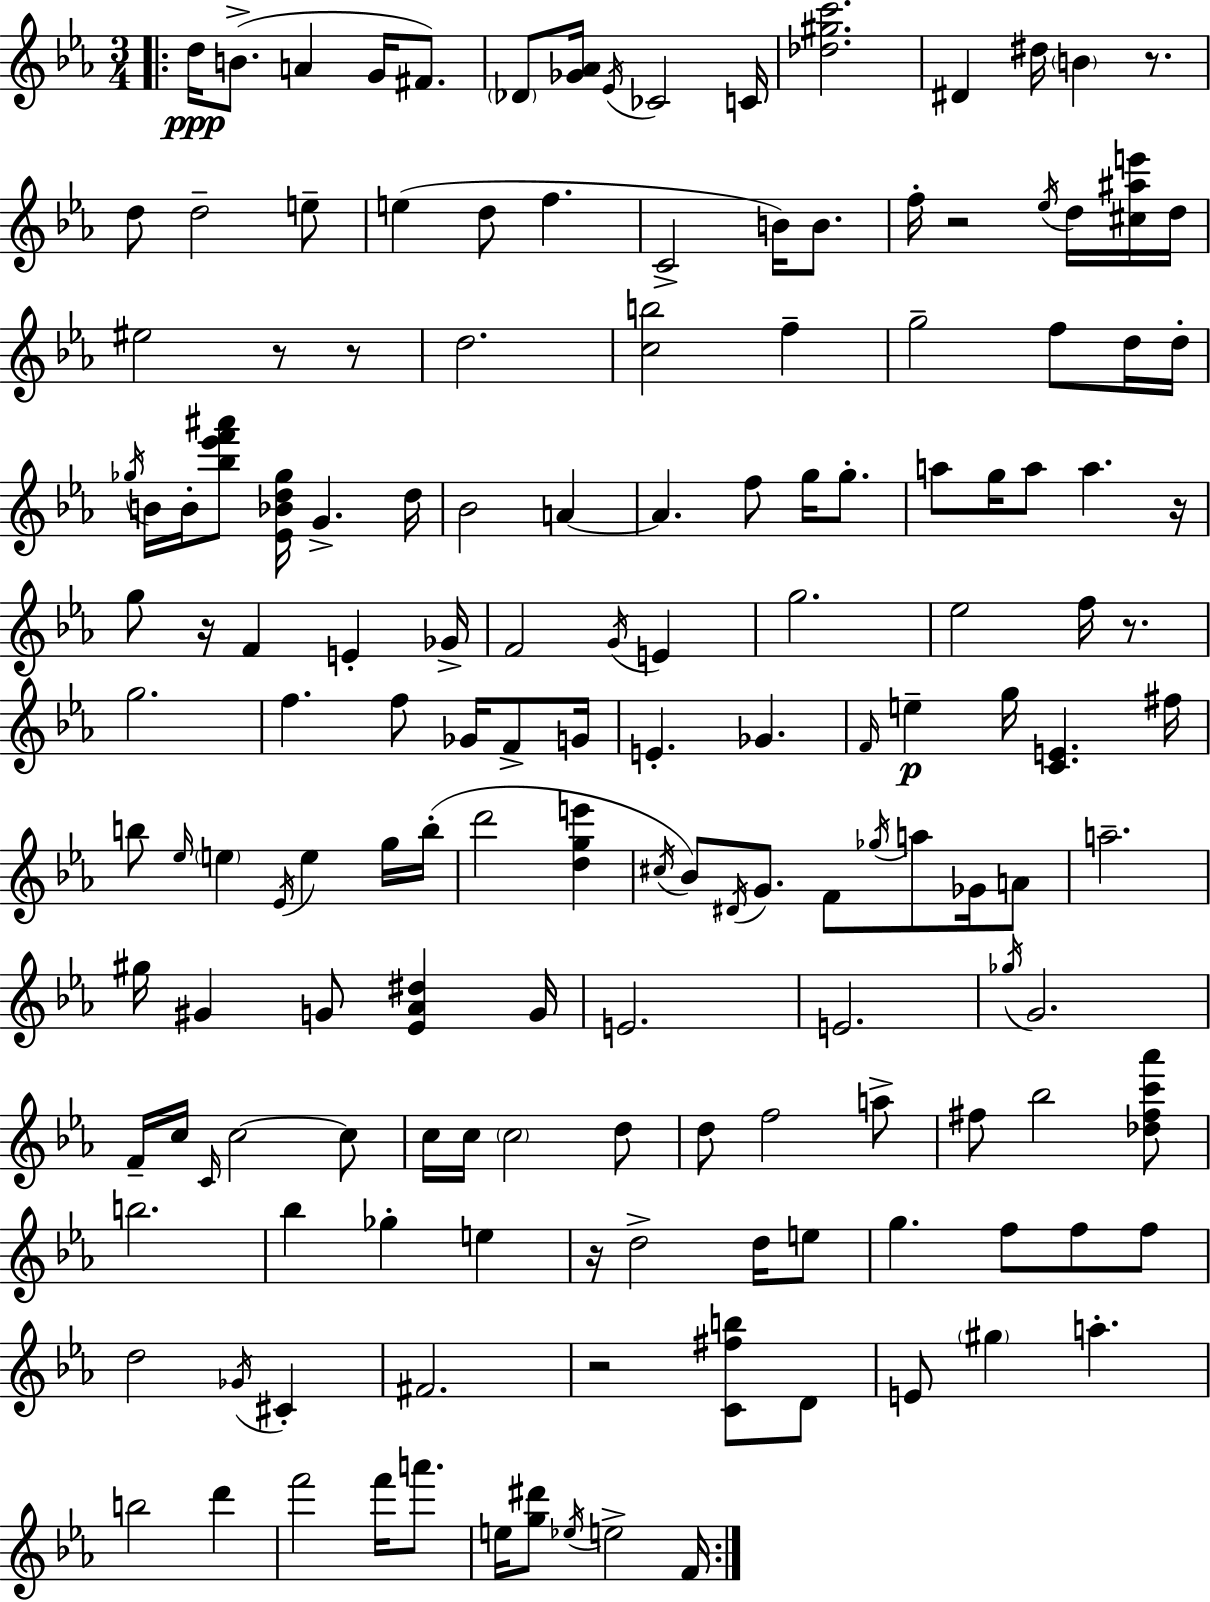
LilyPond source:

{
  \clef treble
  \numericTimeSignature
  \time 3/4
  \key ees \major
  \repeat volta 2 { \bar ".|:" d''16\ppp b'8.->( a'4 g'16 fis'8.) | \parenthesize des'8 <ges' aes'>16 \acciaccatura { ees'16 } ces'2 c'16 | <des'' gis'' c'''>2. | dis'4 dis''16 \parenthesize b'4 r8. | \break d''8 d''2-- e''8-- | e''4( d''8 f''4. | c'2-> b'16) b'8. | f''16-. r2 \acciaccatura { ees''16 } d''16 <cis'' ais'' e'''>16 d''16 | \break eis''2 r8 r8 | d''2. | <c'' b''>2 f''4-- | g''2-- f''8 d''16 d''16-. | \break \acciaccatura { ges''16 } b'16 b'16-. <bes'' ees''' f''' ais'''>8 <ees' bes' d'' ges''>16 g'4.-> d''16 | bes'2 a'4~ | a'4. f''8 g''16 g''8.-. | a''8 g''16 a''8 a''4. r16 | \break g''8 r16 f'4 e'4-. ges'16-> | f'2 \acciaccatura { g'16 } e'4 | g''2. | ees''2 f''16 r8. | \break g''2. | f''4. f''8 ges'16 f'8-> g'16 | e'4.-. ges'4. | \grace { f'16 } e''4--\p g''16 <c' e'>4. fis''16 | \break b''8 \grace { ees''16 } \parenthesize e''4 \acciaccatura { ees'16 } e''4 g''16 b''16-.( | d'''2 <d'' g'' e'''>4 | \acciaccatura { cis''16 }) bes'8 \acciaccatura { dis'16 } g'8. f'8 \acciaccatura { ges''16 } a''8 ges'16 a'8 | a''2.-- | \break gis''16 gis'4 g'8 <ees' aes' dis''>4 g'16 | e'2. | e'2. | \acciaccatura { ges''16 } g'2. | \break f'16-- c''16 \grace { c'16 } c''2~ c''8 | c''16 c''16 \parenthesize c''2 d''8 | d''8 f''2 a''8-> | fis''8 bes''2 <des'' fis'' c''' aes'''>8 | \break b''2. | bes''4 ges''4-. e''4 | r16 d''2-> d''16 e''8 | g''4. f''8 f''8 f''8 | \break d''2 \acciaccatura { ges'16 } cis'4-. | fis'2. | r2 <c' fis'' b''>8 d'8 | e'8 \parenthesize gis''4 a''4.-. | \break b''2 d'''4 | f'''2 f'''16 a'''8. | e''16 <g'' dis'''>8 \acciaccatura { ees''16 } e''2-> f'16 | }
}